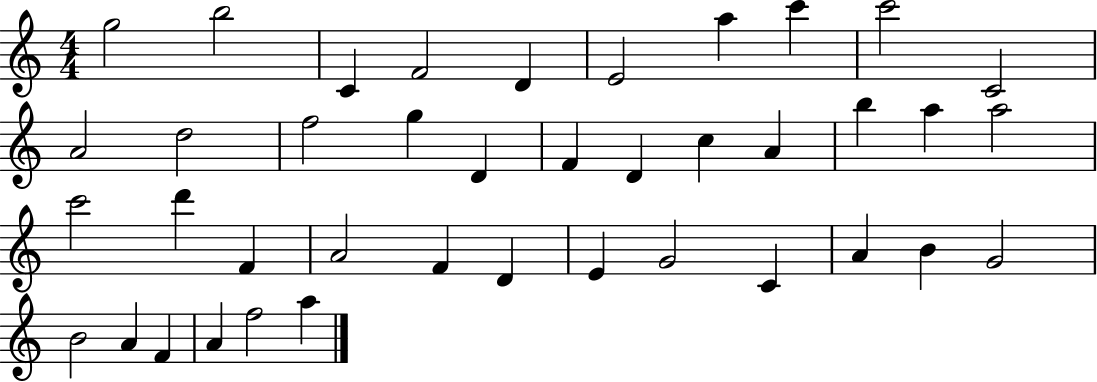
{
  \clef treble
  \numericTimeSignature
  \time 4/4
  \key c \major
  g''2 b''2 | c'4 f'2 d'4 | e'2 a''4 c'''4 | c'''2 c'2 | \break a'2 d''2 | f''2 g''4 d'4 | f'4 d'4 c''4 a'4 | b''4 a''4 a''2 | \break c'''2 d'''4 f'4 | a'2 f'4 d'4 | e'4 g'2 c'4 | a'4 b'4 g'2 | \break b'2 a'4 f'4 | a'4 f''2 a''4 | \bar "|."
}